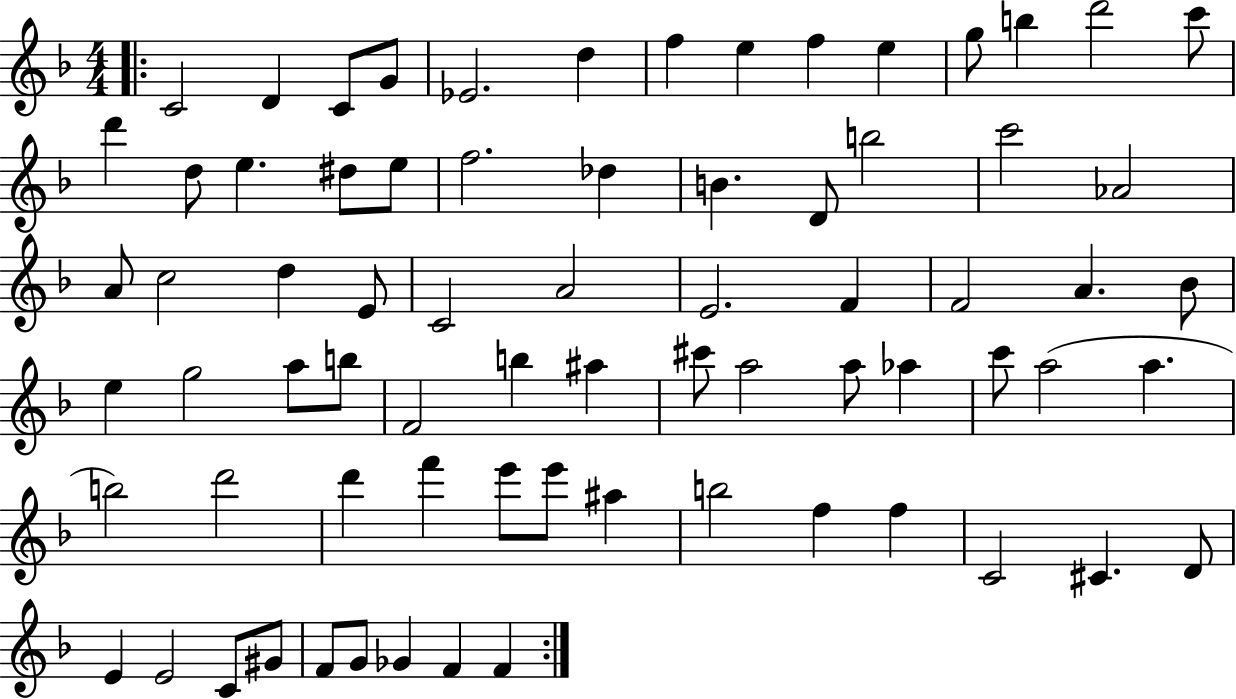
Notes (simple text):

C4/h D4/q C4/e G4/e Eb4/h. D5/q F5/q E5/q F5/q E5/q G5/e B5/q D6/h C6/e D6/q D5/e E5/q. D#5/e E5/e F5/h. Db5/q B4/q. D4/e B5/h C6/h Ab4/h A4/e C5/h D5/q E4/e C4/h A4/h E4/h. F4/q F4/h A4/q. Bb4/e E5/q G5/h A5/e B5/e F4/h B5/q A#5/q C#6/e A5/h A5/e Ab5/q C6/e A5/h A5/q. B5/h D6/h D6/q F6/q E6/e E6/e A#5/q B5/h F5/q F5/q C4/h C#4/q. D4/e E4/q E4/h C4/e G#4/e F4/e G4/e Gb4/q F4/q F4/q